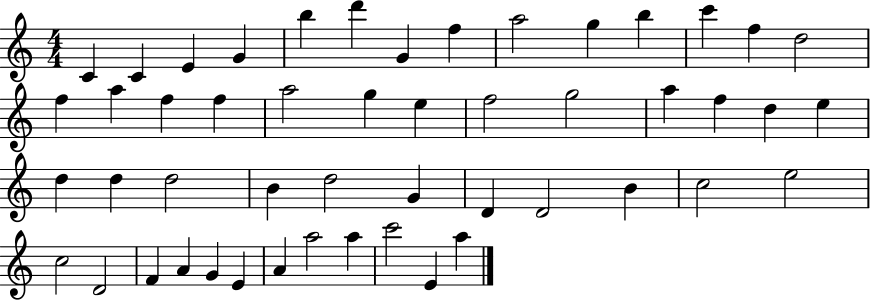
{
  \clef treble
  \numericTimeSignature
  \time 4/4
  \key c \major
  c'4 c'4 e'4 g'4 | b''4 d'''4 g'4 f''4 | a''2 g''4 b''4 | c'''4 f''4 d''2 | \break f''4 a''4 f''4 f''4 | a''2 g''4 e''4 | f''2 g''2 | a''4 f''4 d''4 e''4 | \break d''4 d''4 d''2 | b'4 d''2 g'4 | d'4 d'2 b'4 | c''2 e''2 | \break c''2 d'2 | f'4 a'4 g'4 e'4 | a'4 a''2 a''4 | c'''2 e'4 a''4 | \break \bar "|."
}